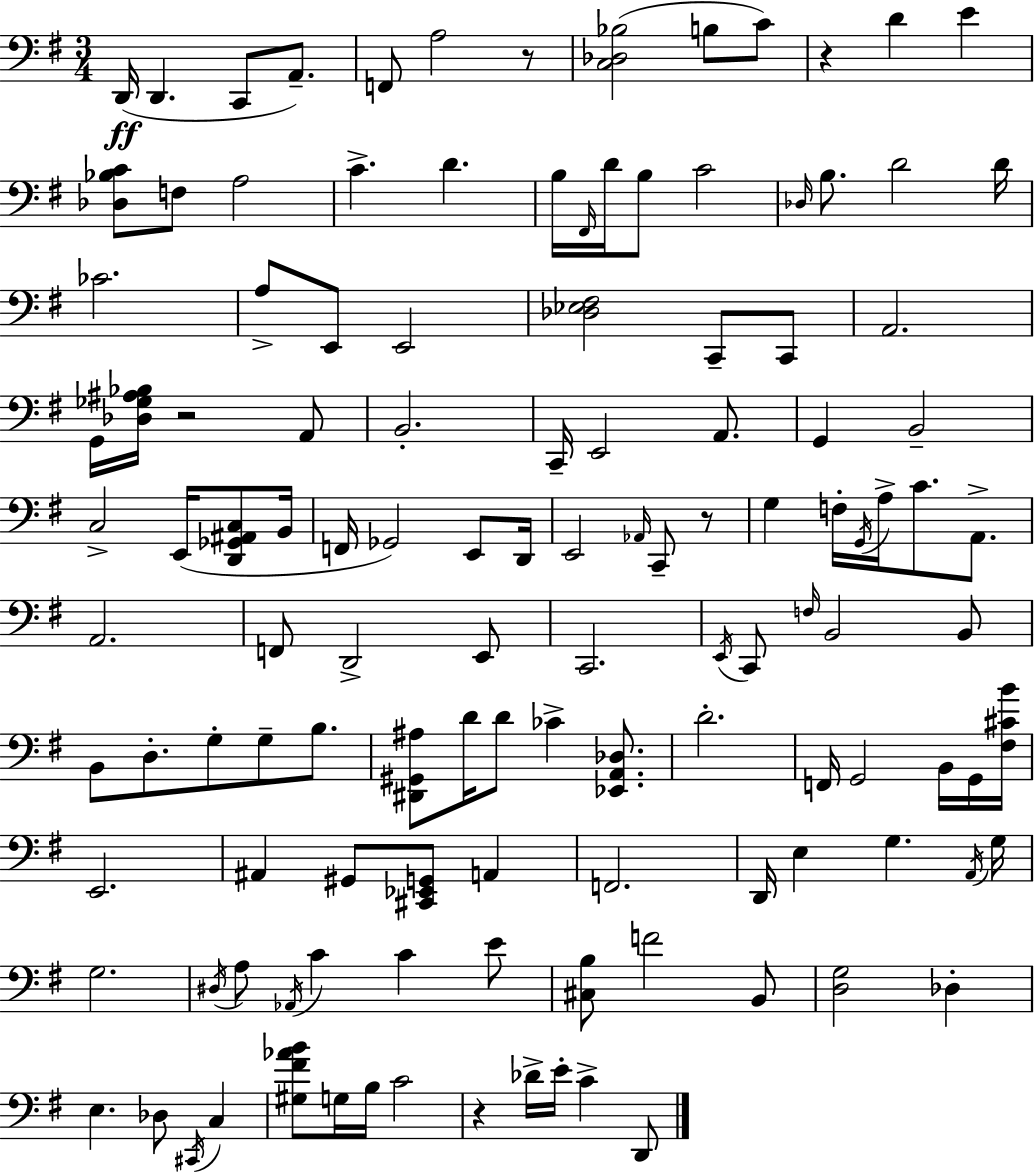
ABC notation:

X:1
T:
M:3/4
L:1/8
K:Em clef=bass
(!ff!D,,/2 D,,3 C,, !tenuto!A,,3/2) | =F,, A,4 z | ([C,_D,_B,]4 =B, C) | z2 D2 E2 |
[_D,_B,C] =F, A,4 | !accent!C3 D3 | B,/2 {F,,/2} D/2 B, C4 | {_D,/2} B,3/2 =D4 =D/2 |
_C6 | !accent!A, E,, E,,4 | [_D,_E,F,]4 !tenuto!C,, C,, | A,,6 |
G,,/2 [_D,_G,^A,_B,]/2 z4 =A,, | .B,,6 | !tenuto!C,,/2 E,,4 A,,3/2 | G,,2 !tenuto!B,,4 |
!accent!C,4 (E,,/2 [D,,_G,,^A,,C,] B,,/2 | =F,,/2 _G,,4) E,, D,,/2 | E,,4 {_A,,/2} !tenuto!C,, z | G,2 .=F,/2 {/G,,/2} !accent!A,/2 C3/2 !accent!A,,3/2 |
A,,6 | =F,, !accent!D,,4 E,, | C,,6 | {/E,,/2} C,, {=F,/2} B,,4 B,, |
B,, .D,3/2 .G, !tenuto!G, B,3/2 | [^D,,^G,,^A,] =D/2 =D !accent!_C2 [_E,,=A,,_D,]3/2 | .D6 | =F,,/2 G,,4 B,,/2 G,,/2 [^F,^CB]/2 |
E,,6 | ^A,,2 ^G,, [^C,,_E,,=G,,] =A,,2 | =F,,6 | D,,/2 E,2 G,3 {/A,,/2} G,/2 |
G,6 | {/^D,/2} A, {/_A,,/2} C2 C2 E | [^C,B,] =F4 B,, | [D,G,]4 ._D,2 |
E,3 _D, {/^C,,/2} =C,2 | [^G,F_AB] =G,/2 B,/2 C4 | z2 !accent!_D/2 .E/2 !accent!C2 =D,, |]